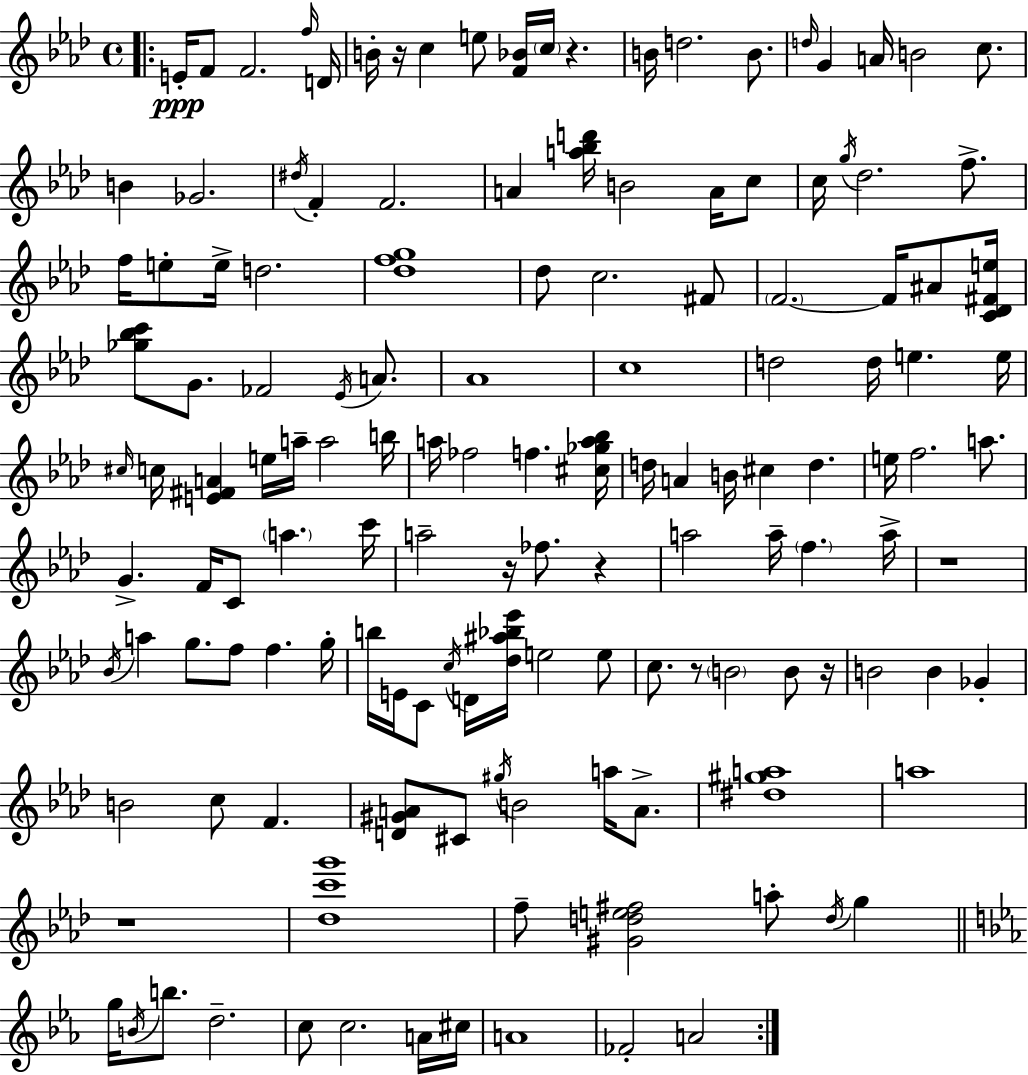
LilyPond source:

{
  \clef treble
  \time 4/4
  \defaultTimeSignature
  \key aes \major
  \repeat volta 2 { \bar ".|:" e'16-.\ppp f'8 f'2. \grace { f''16 } d'16 | b'16-. r16 c''4 e''8 <f' bes'>16 \parenthesize c''16 r4. | b'16 d''2. b'8. | \grace { d''16 } g'4 a'16 b'2 c''8. | \break b'4 ges'2. | \acciaccatura { dis''16 } f'4-. f'2. | a'4 <a'' bes'' d'''>16 b'2 a'16 c''8 | c''16 \acciaccatura { g''16 } des''2. f''8.-> | \break f''16 e''8-. e''16-> d''2. | <des'' f'' g''>1 | des''8 c''2. fis'8 | \parenthesize f'2.~ f'16 ais'8 <c' des' fis' e''>16 | \break <ges'' bes'' c'''>8 g'8. fes'2 \acciaccatura { ees'16 } a'8. | aes'1 | c''1 | d''2 d''16 e''4. e''16 | \break \grace { cis''16 } c''16 <e' fis' a'>4 e''16 a''16-- a''2 b''16 | a''16 fes''2 f''4. <cis'' ges'' a'' bes''>16 | d''16 a'4 b'16 cis''4 d''4. | e''16 f''2. a''8. | \break g'4.-> f'16 c'8 \parenthesize a''4. c'''16 | a''2-- r16 fes''8. r4 | a''2 a''16-- \parenthesize f''4. a''16-> | r1 | \break \acciaccatura { bes'16 } a''4 g''8. f''8 f''4. g''16-. | b''16 e'16 c'8 \acciaccatura { c''16 } d'16 <des'' ais'' bes'' ees'''>16 e''2 e''8 | c''8. r8 \parenthesize b'2 b'8 r16 | b'2 b'4 ges'4-. | \break b'2 c''8 f'4. | <d' gis' a'>8 cis'8 \acciaccatura { gis''16 } b'2 a''16 a'8.-> | <dis'' gis'' a''>1 | a''1 | \break r1 | <des'' c''' g'''>1 | f''8-- <gis' d'' e'' fis''>2 a''8-. \acciaccatura { d''16 } g''4 | \bar "||" \break \key ees \major g''16 \acciaccatura { b'16 } b''8. d''2.-- | c''8 c''2. a'16 cis''16 | a'1 | fes'2-. a'2 | \break }
}